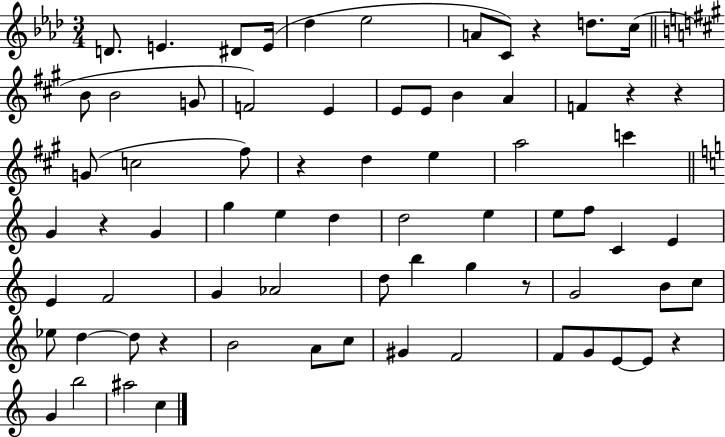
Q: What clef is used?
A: treble